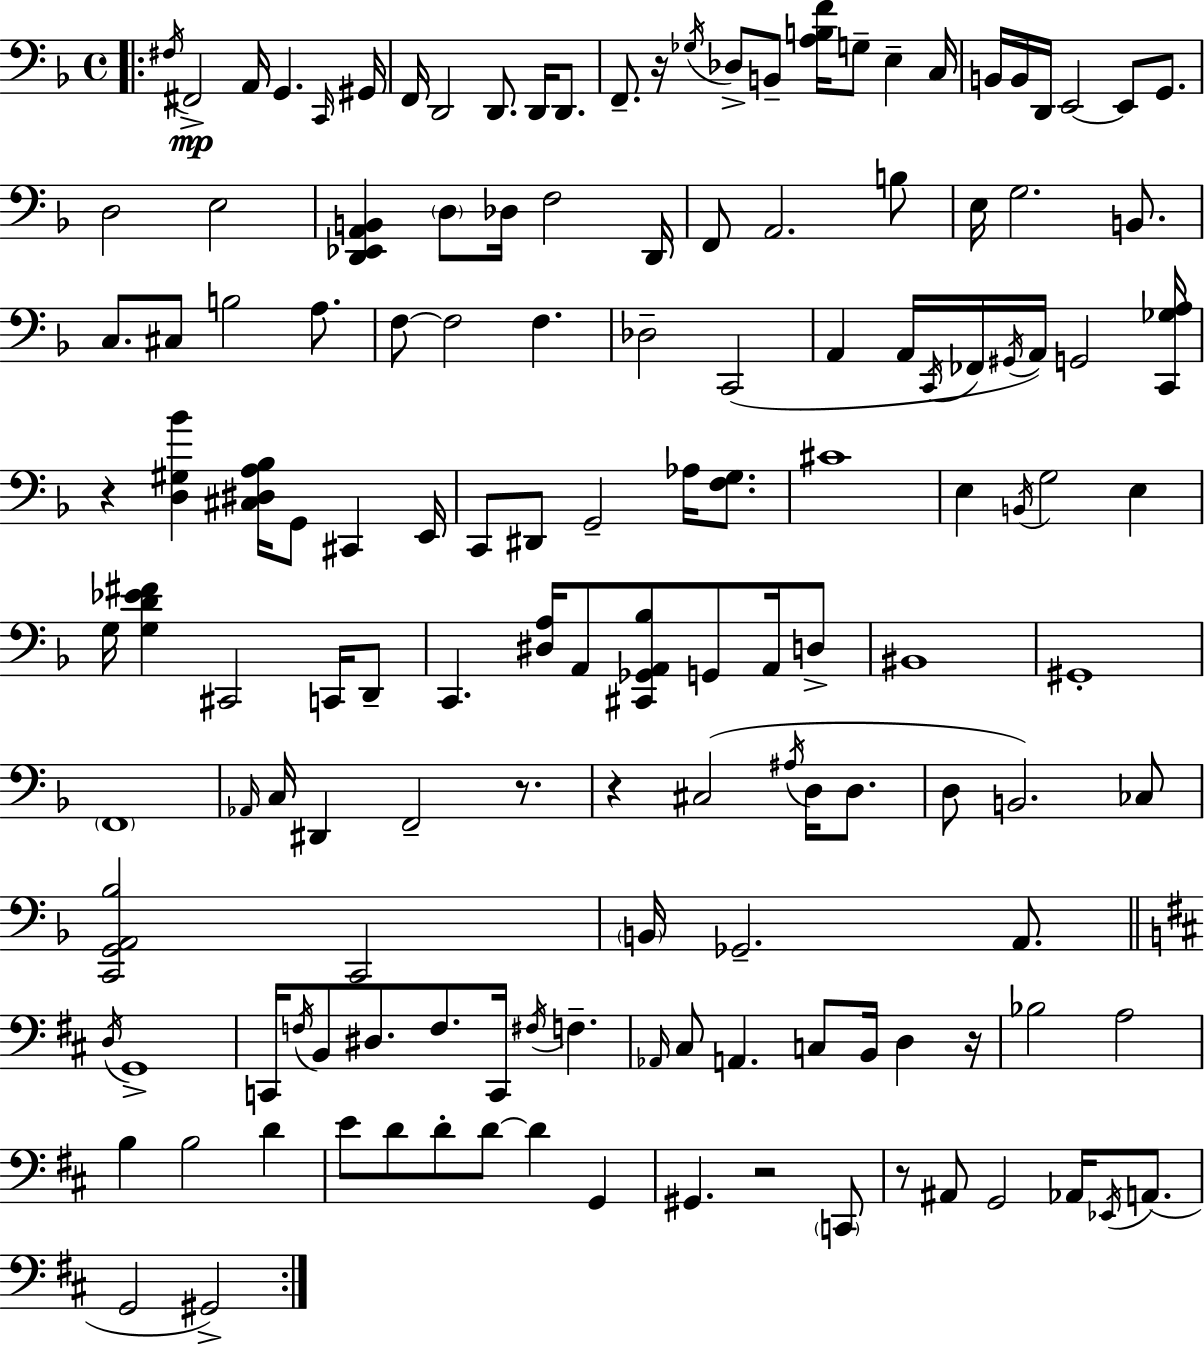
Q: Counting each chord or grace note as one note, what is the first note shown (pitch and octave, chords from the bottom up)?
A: F#3